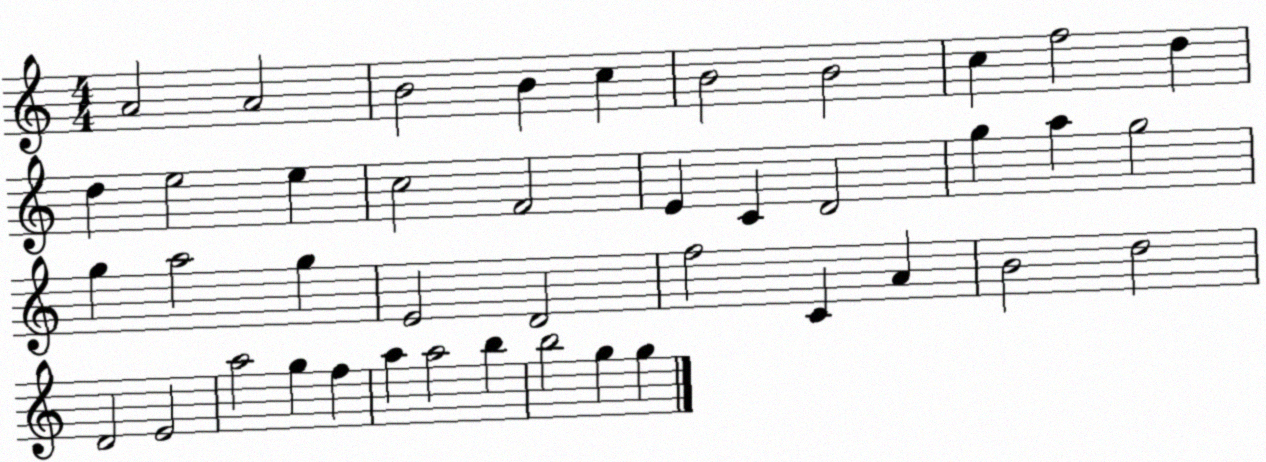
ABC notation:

X:1
T:
M:4/4
L:1/8
K:C
A4 A4 | B4 B2 c2 | B4 B4 | c2 f4 d2 |
d2 e4 e2 | c4 F4 | E2 C2 D4 | g2 a2 g4 |
g2 a4 g2 | E4 D4 | f4 C2 A2 | B4 d4 |
D4 E4 | a4 g2 f2 | a2 a4 b2 | b4 g2 g2 |]